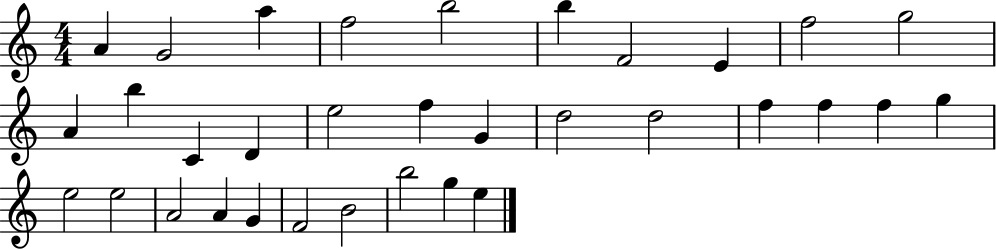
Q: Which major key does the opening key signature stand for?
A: C major